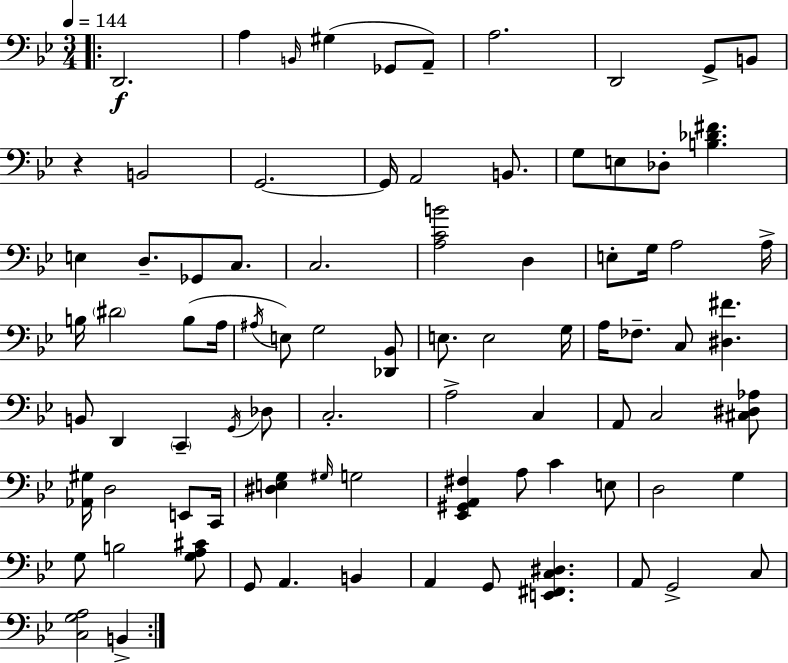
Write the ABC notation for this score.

X:1
T:
M:3/4
L:1/8
Q:1/4=144
K:Bb clef=bass
|: !f!D,,6 | A,2 {=B,,/2} (^G,2 _G,, !tenuto!A,,) | A,6 | D,,4 !accent!G,, =B,, |
z2 =B,,4 | G,,6- | G,,/2 A,,4 =B,,3/2 | G, =E, ._D, [=B,_D^F]3 |
=E,2 !tenuto!D,3/2 _G,, C,3/2 | C,6 | [A,C=B]4 D,2 | .=E, G,/2 A,4 !accent!A,/2 |
=B,/2 ^D4 (=B, A,/2 | {/^A,/2} =E,) G,4 [_D,,B,,] | =E,3/2 =E,4 G,/2 | A,/2 !tenuto!_F,3/2 C, [^D,^F]3 |
=B,, D,,2 !tenuto!C,,2 {/G,,/2} _D, | .C,6 | !accent!A,4 C,2 | A,, C,4 [^C,^D,_A,] |
[_A,,^G,]/2 D,4 =E,, C,,/2 | [^D,=E,G,]2 {^G,/2} =G,4 | [E,,^G,,A,,^F,]2 A, C2 =E, | D,4 G,2 |
G, =B,4 [G,A,^C] | G,, A,,3 =B,,2 | A,,2 G,, [=E,,^F,,C,^D,]3 | A,, !accent!G,,4 C, |
[C,G,A,]4 !accent!=B,,2 :|